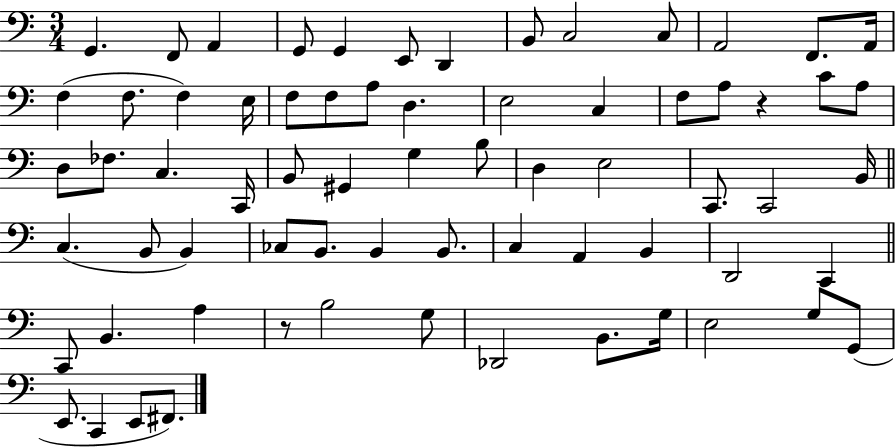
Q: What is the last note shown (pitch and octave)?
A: F#2